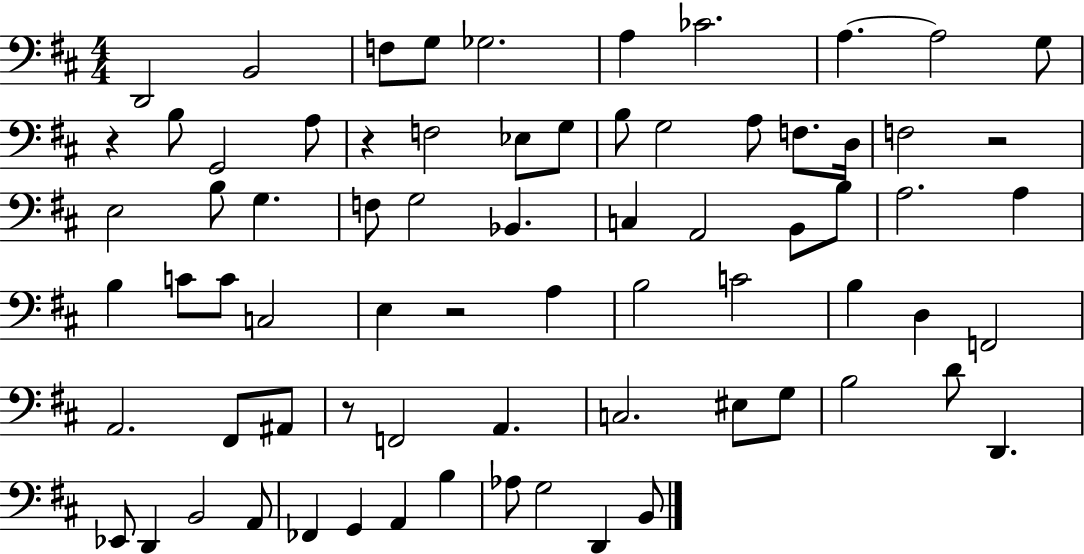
D2/h B2/h F3/e G3/e Gb3/h. A3/q Cb4/h. A3/q. A3/h G3/e R/q B3/e G2/h A3/e R/q F3/h Eb3/e G3/e B3/e G3/h A3/e F3/e. D3/s F3/h R/h E3/h B3/e G3/q. F3/e G3/h Bb2/q. C3/q A2/h B2/e B3/e A3/h. A3/q B3/q C4/e C4/e C3/h E3/q R/h A3/q B3/h C4/h B3/q D3/q F2/h A2/h. F#2/e A#2/e R/e F2/h A2/q. C3/h. E#3/e G3/e B3/h D4/e D2/q. Eb2/e D2/q B2/h A2/e Fb2/q G2/q A2/q B3/q Ab3/e G3/h D2/q B2/e